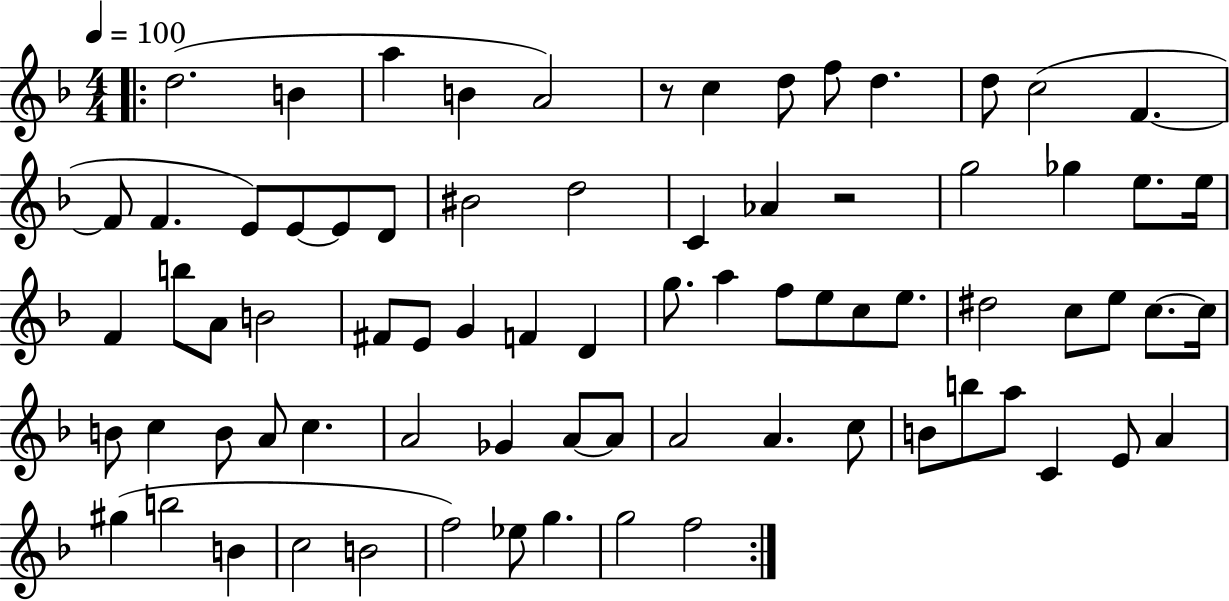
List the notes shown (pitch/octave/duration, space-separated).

D5/h. B4/q A5/q B4/q A4/h R/e C5/q D5/e F5/e D5/q. D5/e C5/h F4/q. F4/e F4/q. E4/e E4/e E4/e D4/e B#4/h D5/h C4/q Ab4/q R/h G5/h Gb5/q E5/e. E5/s F4/q B5/e A4/e B4/h F#4/e E4/e G4/q F4/q D4/q G5/e. A5/q F5/e E5/e C5/e E5/e. D#5/h C5/e E5/e C5/e. C5/s B4/e C5/q B4/e A4/e C5/q. A4/h Gb4/q A4/e A4/e A4/h A4/q. C5/e B4/e B5/e A5/e C4/q E4/e A4/q G#5/q B5/h B4/q C5/h B4/h F5/h Eb5/e G5/q. G5/h F5/h